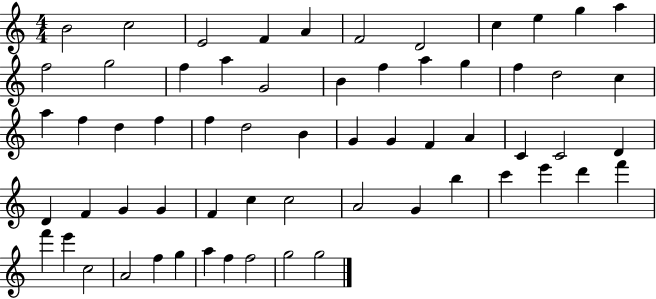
B4/h C5/h E4/h F4/q A4/q F4/h D4/h C5/q E5/q G5/q A5/q F5/h G5/h F5/q A5/q G4/h B4/q F5/q A5/q G5/q F5/q D5/h C5/q A5/q F5/q D5/q F5/q F5/q D5/h B4/q G4/q G4/q F4/q A4/q C4/q C4/h D4/q D4/q F4/q G4/q G4/q F4/q C5/q C5/h A4/h G4/q B5/q C6/q E6/q D6/q F6/q F6/q E6/q C5/h A4/h F5/q G5/q A5/q F5/q F5/h G5/h G5/h